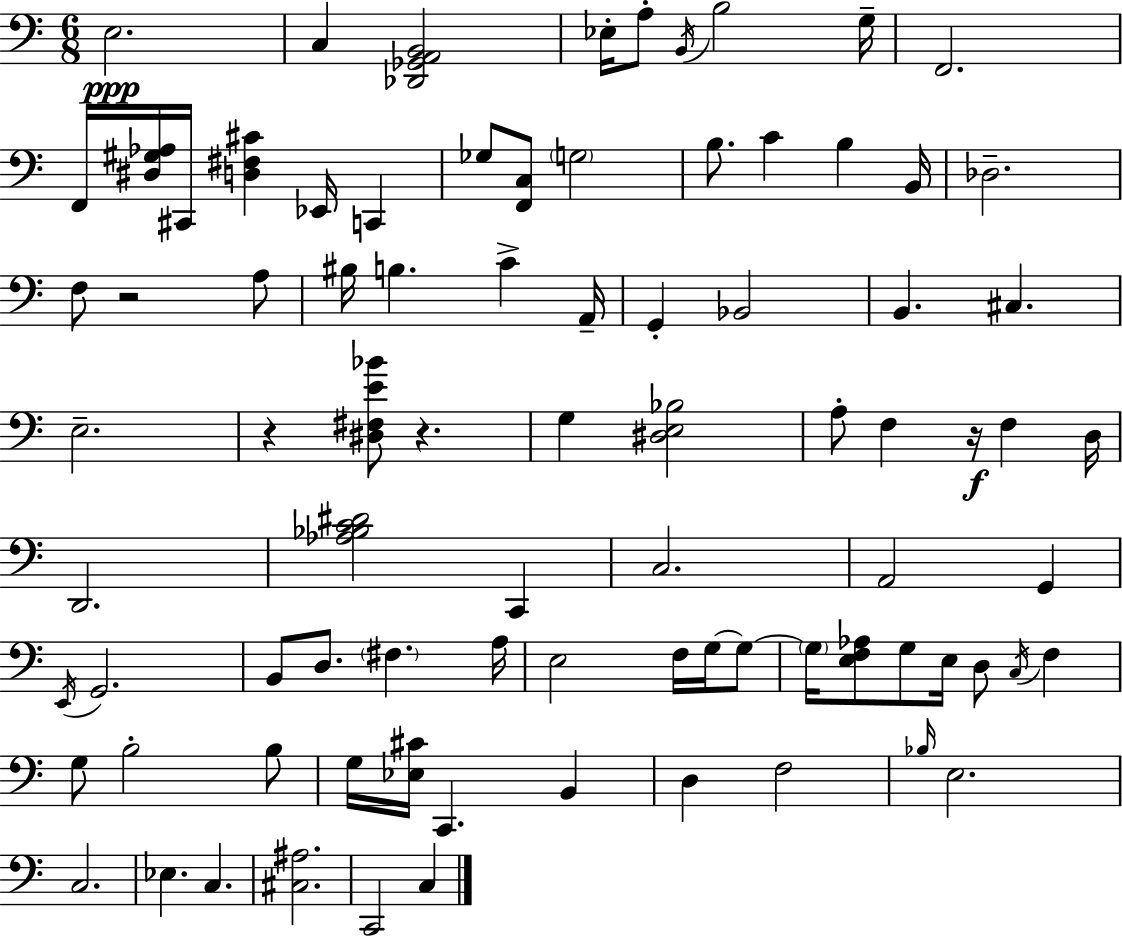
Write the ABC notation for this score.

X:1
T:
M:6/8
L:1/8
K:C clef=bass
!ppp!E,6 | C,2 [_D,,_G,,A,,B,,]4 | ._E,/2 .A, {/B,,/2} B,4 !tenuto!G,/2 | F,,6 |
F,,/2 [^D,^G,_A,]/2 ^C,,/2 [=D,^F,^C]2 _E,,/2 =C,,2 | _G, [F,,C,] =G,4 | B,3/2 C2 B,2 B,,/2 | !tenuto!_D,6 |
F, z4 A, | ^B,/2 =B,3 !accent!C2 !tenuto!A,,/2 | .G,,2 _B,,4 | B,,3 ^C,3 |
!tenuto!E,6 | z2 [^D,^F,E_B] z3 | G,2 [^D,E,_B,]4 | .A, F,2 !f!z/2 F,2 D,/2 |
D,,6 | [_A,_B,C^D]4 C,,2 | C,6 | A,,4 G,,2 |
{/E,,/2} G,,6 | B,, D,3/2 ^F,3 A,/2 | E,4 F,/2 G,/2- G,- | G,/2 [E,F,_A,] G, E,/2 D, {/C,/2} F,2 |
G, .B,4 B, | G,/2 [_E,^C]/2 =C,,3 B,,2 | D,2 F,4 | {_B,/2} E,6 |
C,6 | _E,3 C,3 | [^C,^A,]6 | C,,4 C,2 |]